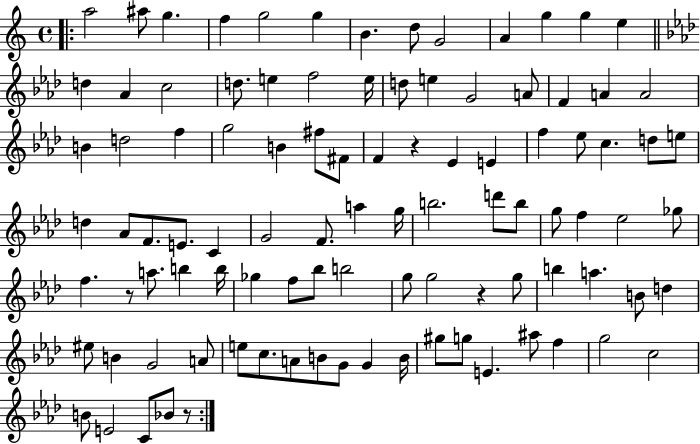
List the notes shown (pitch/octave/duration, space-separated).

A5/h A#5/e G5/q. F5/q G5/h G5/q B4/q. D5/e G4/h A4/q G5/q G5/q E5/q D5/q Ab4/q C5/h D5/e. E5/q F5/h E5/s D5/e E5/q G4/h A4/e F4/q A4/q A4/h B4/q D5/h F5/q G5/h B4/q F#5/e F#4/e F4/q R/q Eb4/q E4/q F5/q Eb5/e C5/q. D5/e E5/e D5/q Ab4/e F4/e. E4/e. C4/q G4/h F4/e. A5/q G5/s B5/h. D6/e B5/e G5/e F5/q Eb5/h Gb5/e F5/q. R/e A5/e. B5/q B5/s Gb5/q F5/e Bb5/e B5/h G5/e G5/h R/q G5/e B5/q A5/q. B4/e D5/q E#5/e B4/q G4/h A4/e E5/e C5/e. A4/e B4/e G4/e G4/q B4/s G#5/e G5/e E4/q. A#5/e F5/q G5/h C5/h B4/e E4/h C4/e Bb4/e R/e